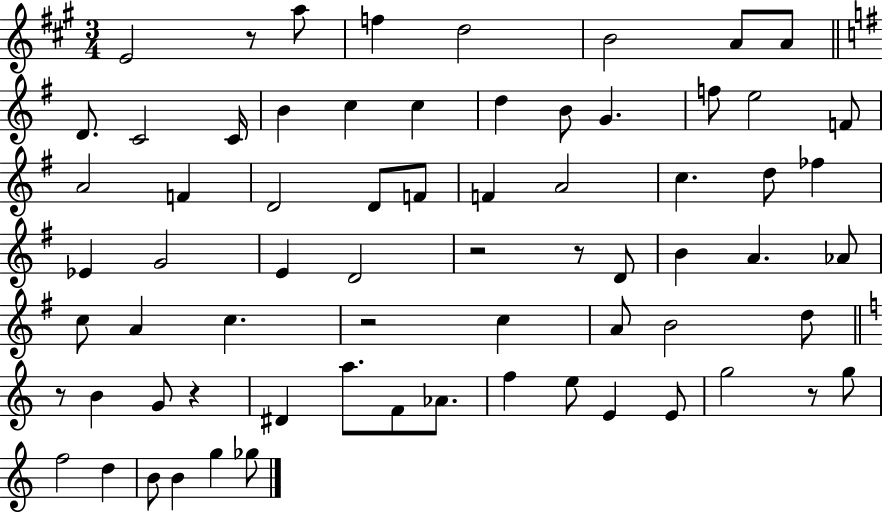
E4/h R/e A5/e F5/q D5/h B4/h A4/e A4/e D4/e. C4/h C4/s B4/q C5/q C5/q D5/q B4/e G4/q. F5/e E5/h F4/e A4/h F4/q D4/h D4/e F4/e F4/q A4/h C5/q. D5/e Fb5/q Eb4/q G4/h E4/q D4/h R/h R/e D4/e B4/q A4/q. Ab4/e C5/e A4/q C5/q. R/h C5/q A4/e B4/h D5/e R/e B4/q G4/e R/q D#4/q A5/e. F4/e Ab4/e. F5/q E5/e E4/q E4/e G5/h R/e G5/e F5/h D5/q B4/e B4/q G5/q Gb5/e